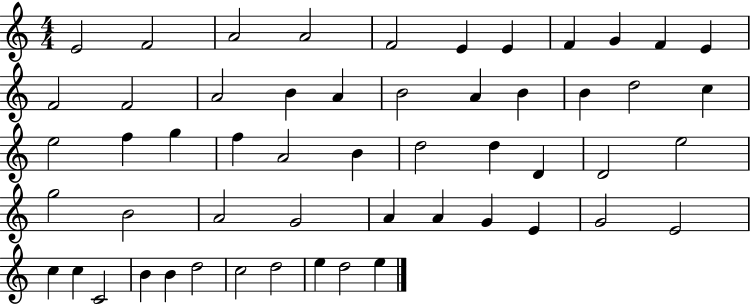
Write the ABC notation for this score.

X:1
T:
M:4/4
L:1/8
K:C
E4 F4 | A4 A4 | F4 E2 E2 | F2 G2 F2 E2 |
F4 F4 | A4 B2 A2 | B4 A2 B2 | B2 d4 c2 |
e4 f2 g2 | f2 A4 B2 | d4 d2 D2 | D4 e4 |
g4 B4 | A4 G4 | A2 A2 G2 E2 | G4 E4 |
c2 c2 C4 | B2 B2 d4 | c4 d4 | e2 d4 e2 |]